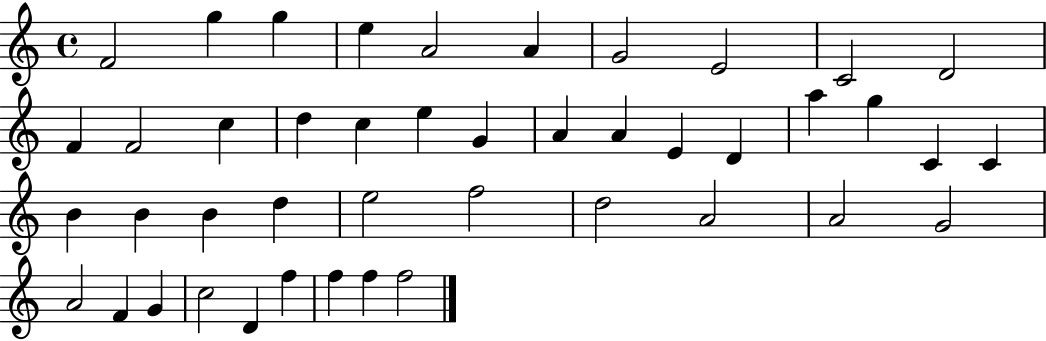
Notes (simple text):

F4/h G5/q G5/q E5/q A4/h A4/q G4/h E4/h C4/h D4/h F4/q F4/h C5/q D5/q C5/q E5/q G4/q A4/q A4/q E4/q D4/q A5/q G5/q C4/q C4/q B4/q B4/q B4/q D5/q E5/h F5/h D5/h A4/h A4/h G4/h A4/h F4/q G4/q C5/h D4/q F5/q F5/q F5/q F5/h